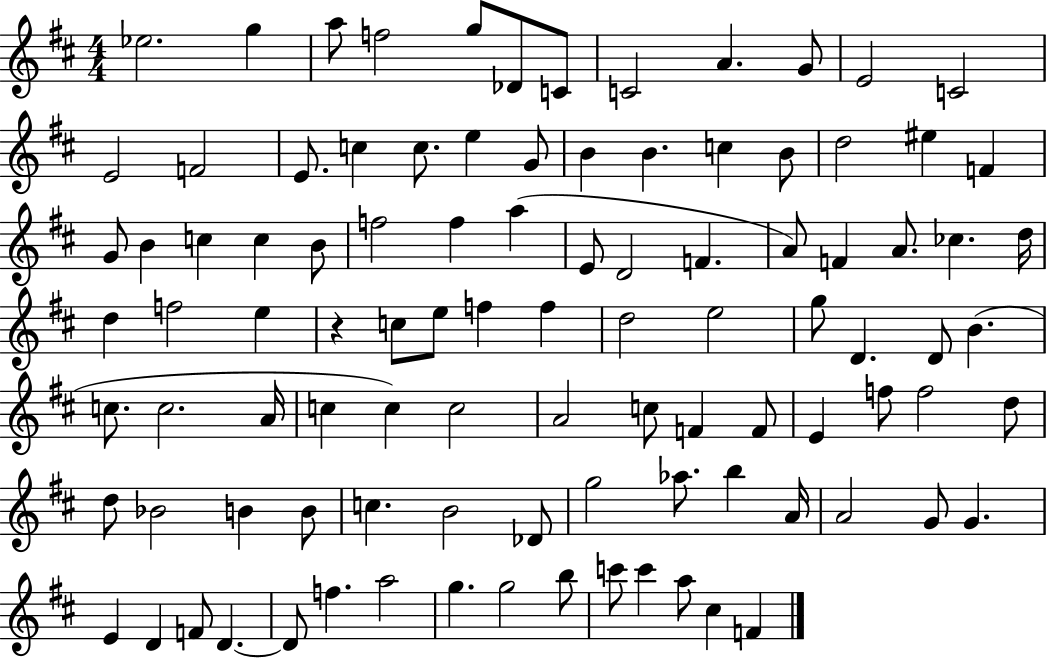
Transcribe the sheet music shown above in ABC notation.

X:1
T:
M:4/4
L:1/8
K:D
_e6 g2 | a =f4 g _D =C | =C4 A3 G | E4 =C4 |
E4 =F4 | E3/2 =c2 =c3/2 e2 G | B2 B3 =c2 B | d4 ^e2 =F2 |
G B2 =c2 =c2 B | =f4 =f2 (a2 | E D4 =F3 | A) =F2 A3/2 _c3 d/2 |
d2 =f4 e2 | z2 =c e =f2 =f2 | d4 e4 | g D3 D (B3 |
=c3/2 =c6 A/2 | =c2 =c2) =c4 | A4 =c =F2 =F | E2 =f =f4 d |
d _B4 =B2 =B | =c3 B4 _D | g4 _a3/2 b2 =A/2 | A4 G G3 |
E2 D2 =F D3- | D =f3 a4 | g3 g4 b | =c' =c'2 a ^c2 =F2 |]